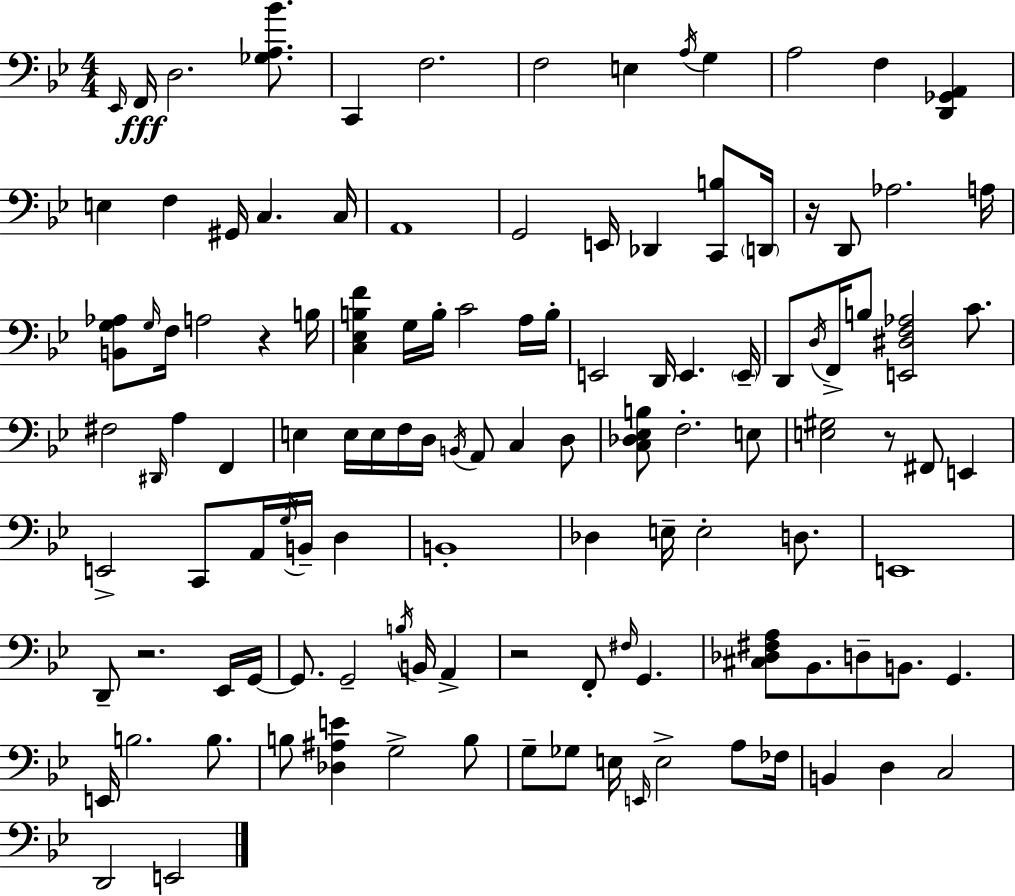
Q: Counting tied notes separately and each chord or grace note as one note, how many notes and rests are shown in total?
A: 119